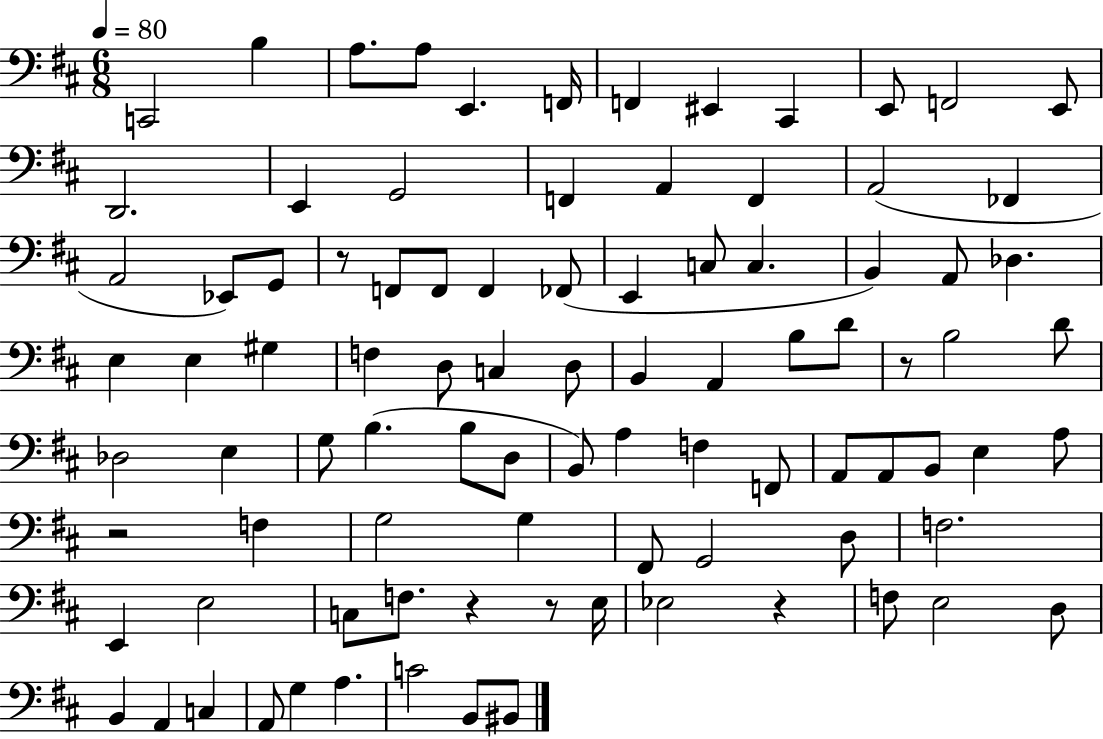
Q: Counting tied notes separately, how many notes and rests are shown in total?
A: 92